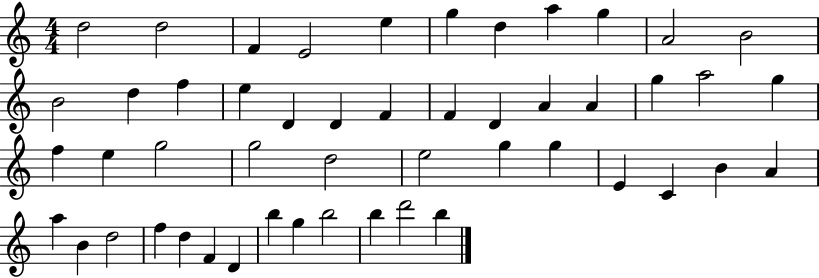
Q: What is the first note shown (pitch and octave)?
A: D5